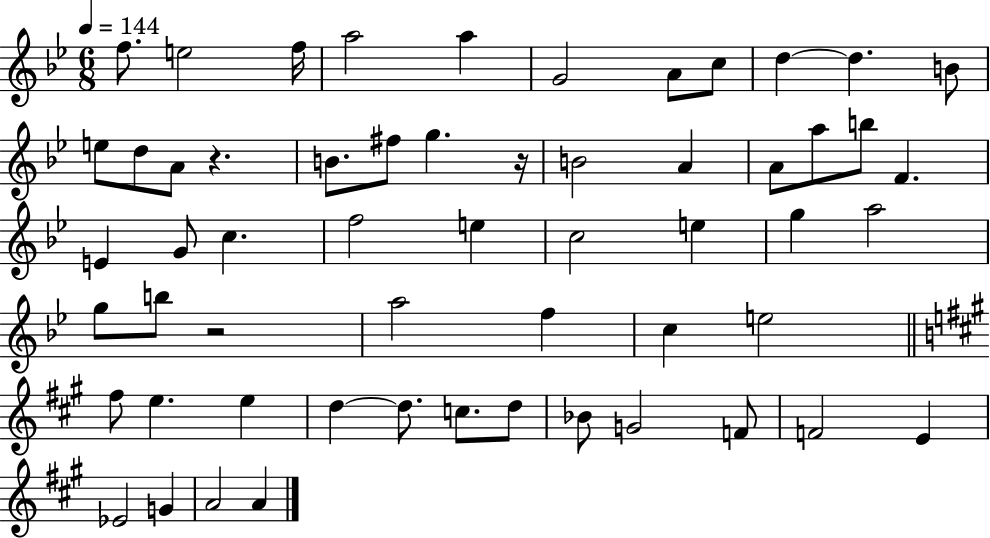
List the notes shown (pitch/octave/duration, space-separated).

F5/e. E5/h F5/s A5/h A5/q G4/h A4/e C5/e D5/q D5/q. B4/e E5/e D5/e A4/e R/q. B4/e. F#5/e G5/q. R/s B4/h A4/q A4/e A5/e B5/e F4/q. E4/q G4/e C5/q. F5/h E5/q C5/h E5/q G5/q A5/h G5/e B5/e R/h A5/h F5/q C5/q E5/h F#5/e E5/q. E5/q D5/q D5/e. C5/e. D5/e Bb4/e G4/h F4/e F4/h E4/q Eb4/h G4/q A4/h A4/q